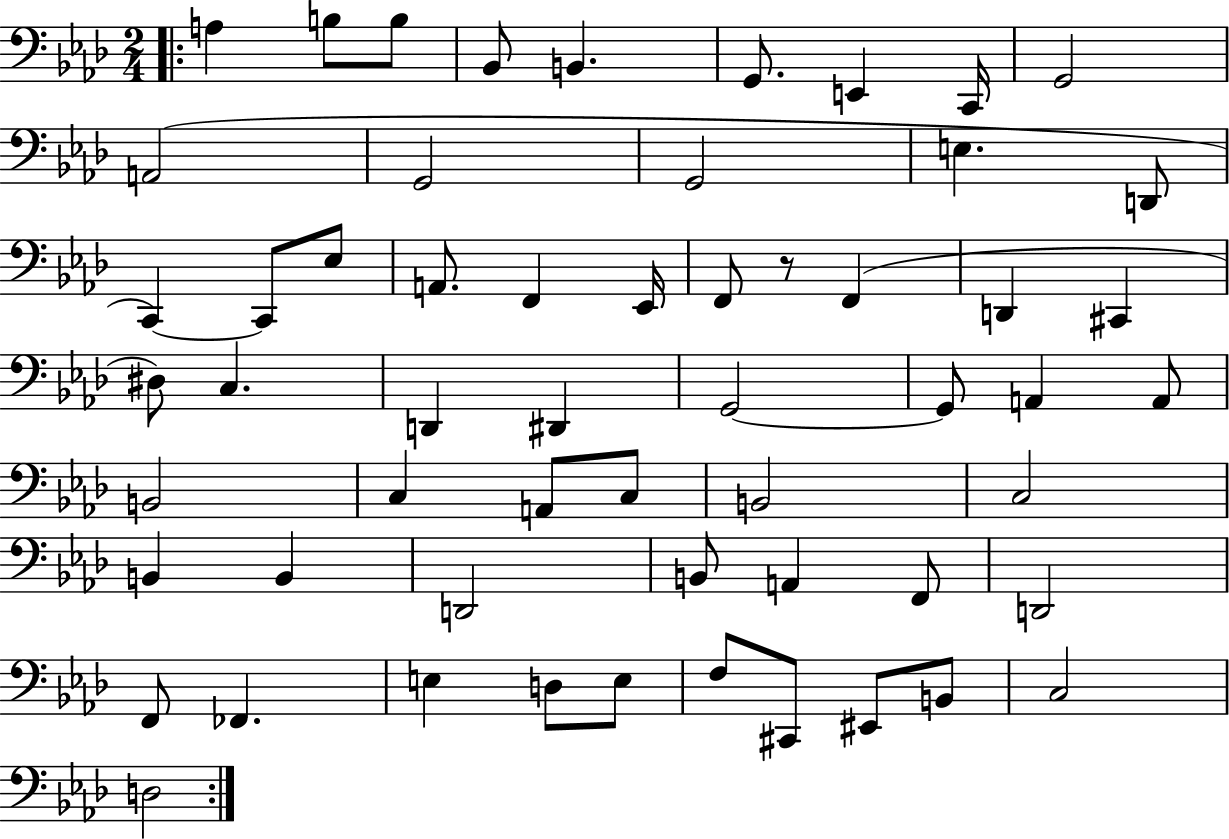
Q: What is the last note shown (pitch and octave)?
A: D3